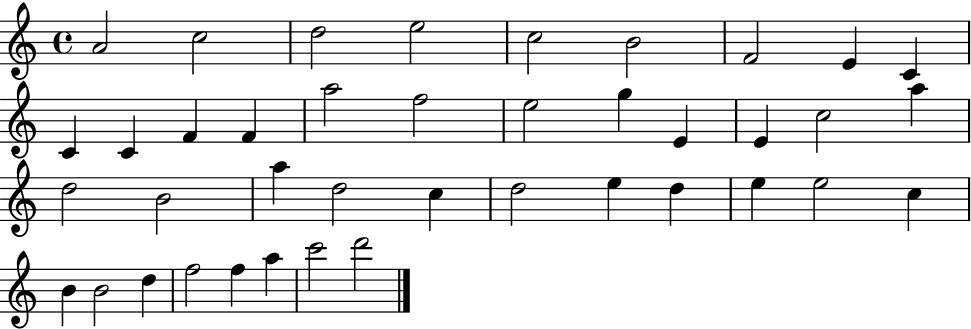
A4/h C5/h D5/h E5/h C5/h B4/h F4/h E4/q C4/q C4/q C4/q F4/q F4/q A5/h F5/h E5/h G5/q E4/q E4/q C5/h A5/q D5/h B4/h A5/q D5/h C5/q D5/h E5/q D5/q E5/q E5/h C5/q B4/q B4/h D5/q F5/h F5/q A5/q C6/h D6/h